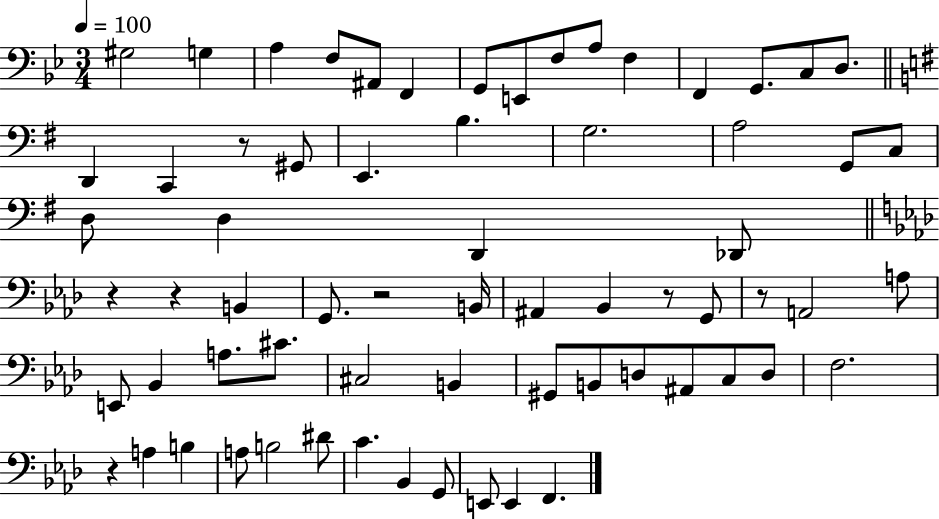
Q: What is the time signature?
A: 3/4